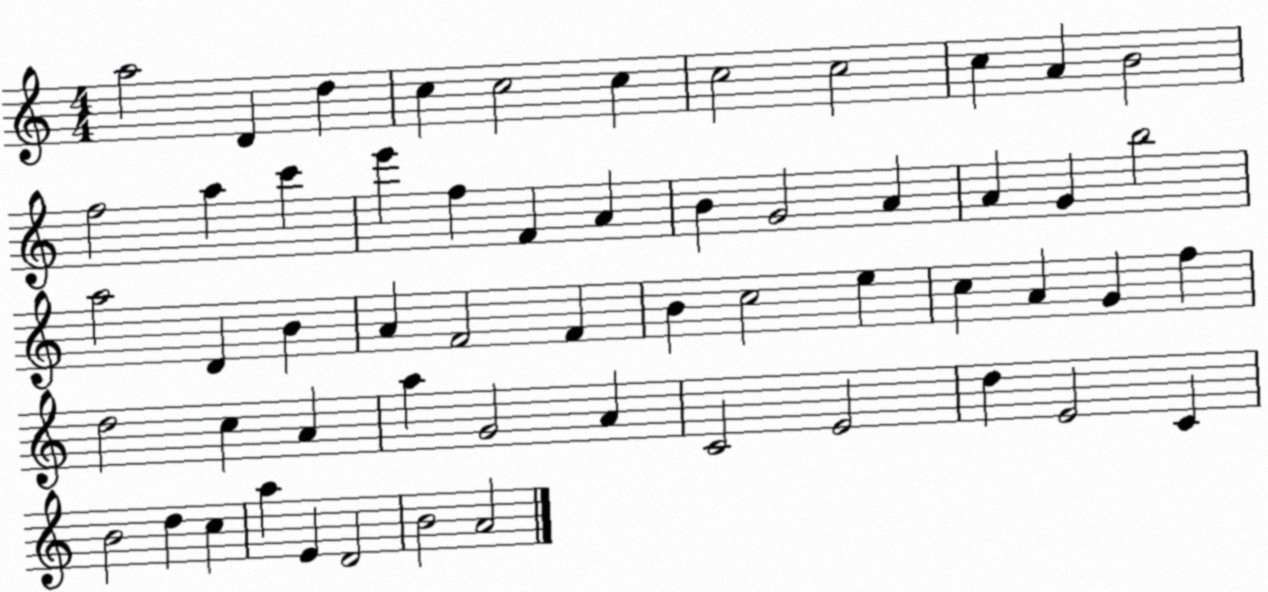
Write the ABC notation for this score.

X:1
T:
M:4/4
L:1/8
K:C
a4 D2 d2 | c2 c4 c2 | c4 c4 | c2 A2 B4 |
f4 a2 c'2 | e'2 f2 F2 A2 | B2 G4 A2 | A2 G2 b4 |
a4 D2 B2 | A2 F4 F2 | B2 c4 e2 | c2 A2 G2 f2 |
d4 c2 A2 | a2 G4 A2 | C4 E4 | d2 E4 C2 |
B4 d2 c2 | a2 E2 D4 | B4 A4 |]